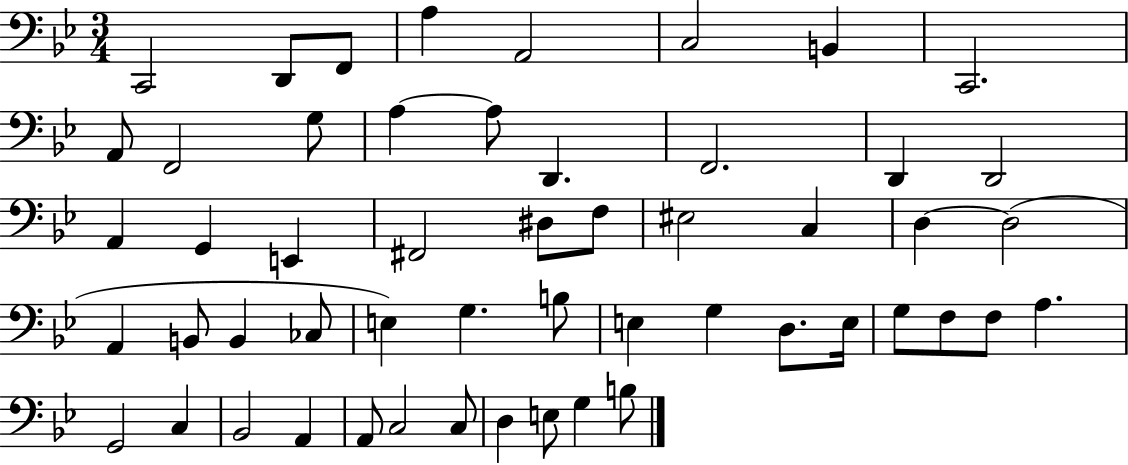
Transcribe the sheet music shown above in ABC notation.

X:1
T:
M:3/4
L:1/8
K:Bb clef=bass
C,,4 D,, F,, | A,2 A,,4 | C,4 =B,,2 | C,,6 |
A,, F,,4 G, | A,2- A, D,,3 | F,,6 | D,,2 D,,4 |
A,,2 G,,2 =E,,2 | ^F,,4 ^D, =F, | ^E,4 C,2 | D,2- (D,4 |
A,,2 =B,, =B,,2 _C, | =E,2) G,3 =B, | =E,2 G,2 D,3/2 =E,/2 | G, F, F, A,3 |
G,,4 C,2 | B,,4 A,,2 | A,, C,4 C, | D,2 =E, G,2 =B, |]